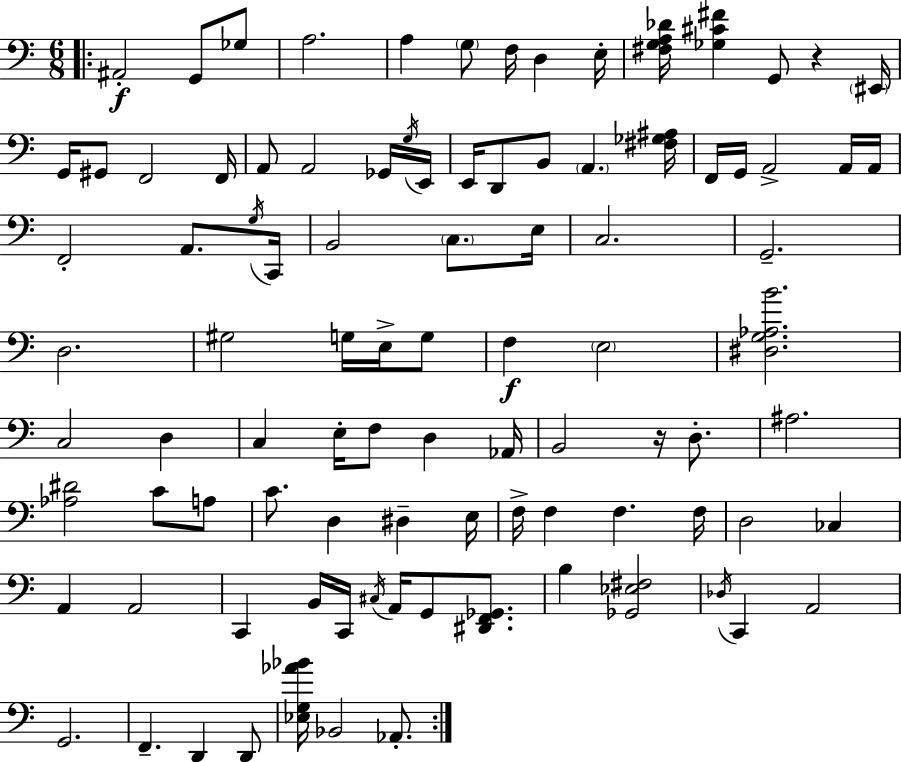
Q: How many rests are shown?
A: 2